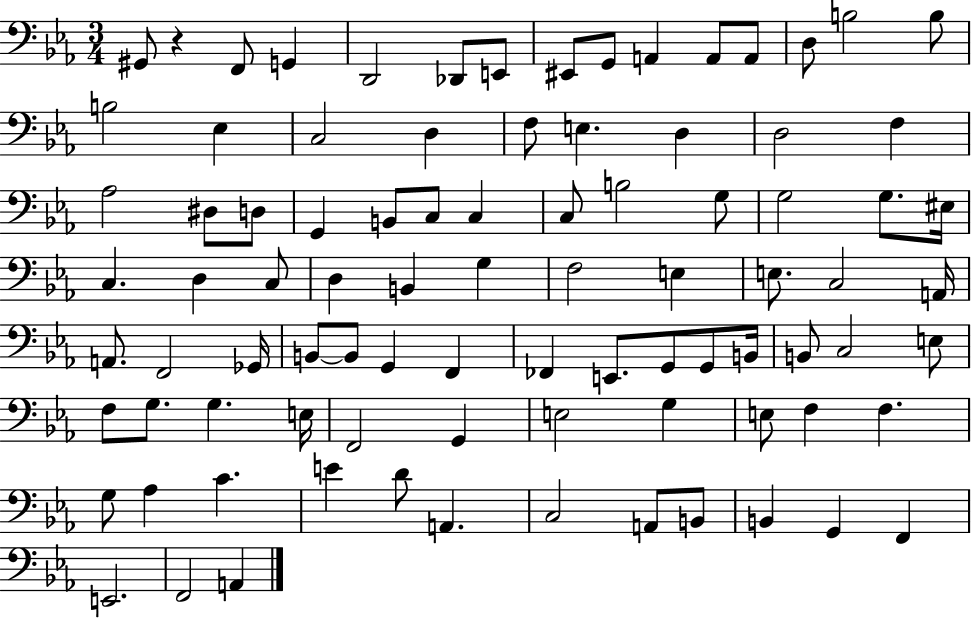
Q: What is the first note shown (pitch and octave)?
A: G#2